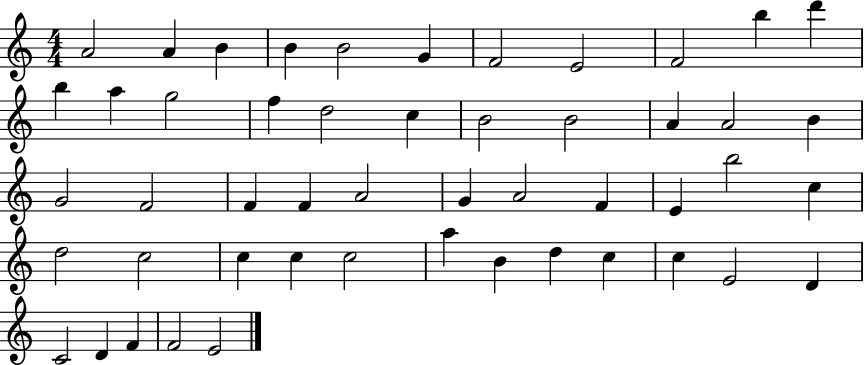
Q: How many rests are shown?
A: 0